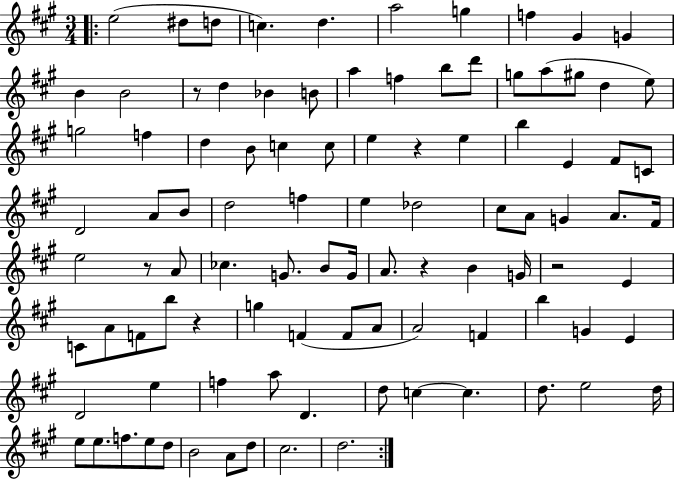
E5/h D#5/e D5/e C5/q. D5/q. A5/h G5/q F5/q G#4/q G4/q B4/q B4/h R/e D5/q Bb4/q B4/e A5/q F5/q B5/e D6/e G5/e A5/e G#5/e D5/q E5/e G5/h F5/q D5/q B4/e C5/q C5/e E5/q R/q E5/q B5/q E4/q F#4/e C4/e D4/h A4/e B4/e D5/h F5/q E5/q Db5/h C#5/e A4/e G4/q A4/e. F#4/s E5/h R/e A4/e Cb5/q. G4/e. B4/e G4/s A4/e. R/q B4/q G4/s R/h E4/q C4/e A4/e F4/e B5/e R/q G5/q F4/q F4/e A4/e A4/h F4/q B5/q G4/q E4/q D4/h E5/q F5/q A5/e D4/q. D5/e C5/q C5/q. D5/e. E5/h D5/s E5/e E5/e. F5/e. E5/e D5/e B4/h A4/e D5/e C#5/h. D5/h.